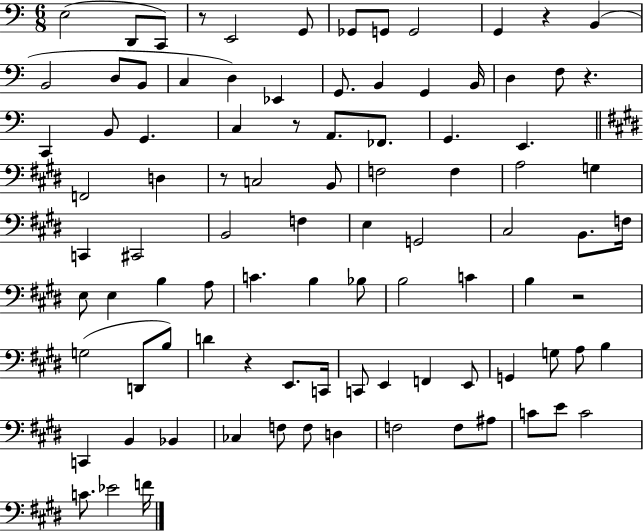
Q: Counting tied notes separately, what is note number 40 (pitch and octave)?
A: C#2